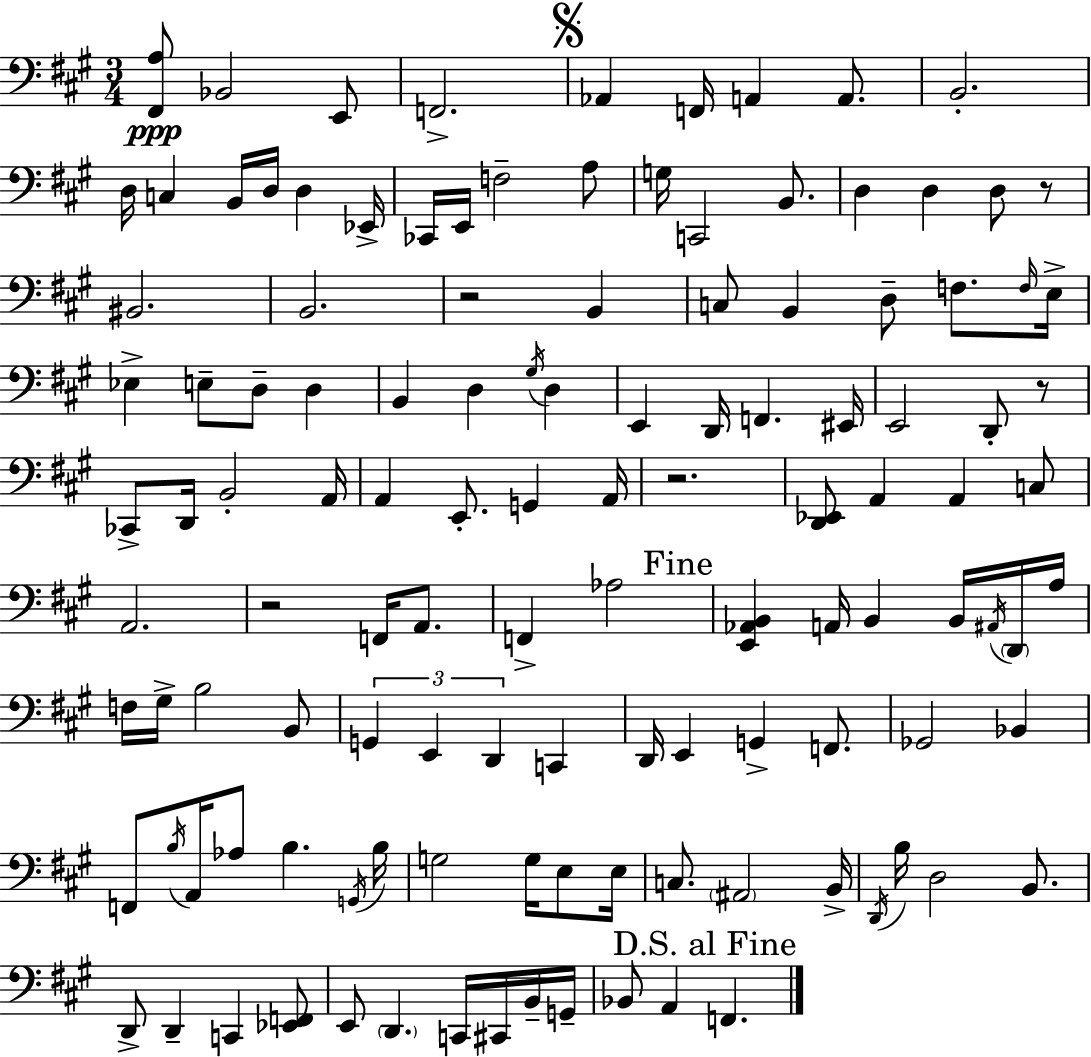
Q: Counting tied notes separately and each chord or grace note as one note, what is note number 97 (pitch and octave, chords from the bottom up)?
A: E3